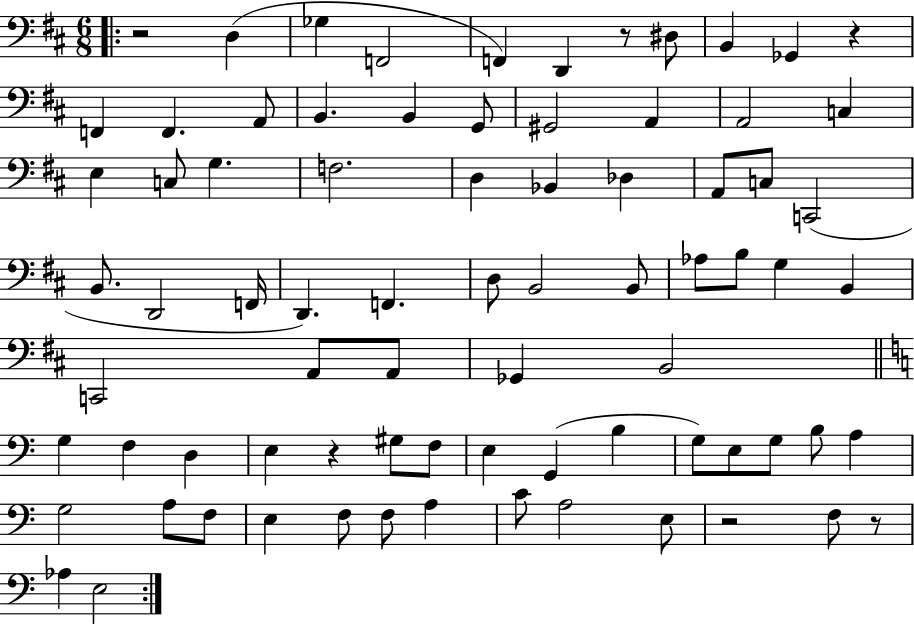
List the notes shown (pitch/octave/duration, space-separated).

R/h D3/q Gb3/q F2/h F2/q D2/q R/e D#3/e B2/q Gb2/q R/q F2/q F2/q. A2/e B2/q. B2/q G2/e G#2/h A2/q A2/h C3/q E3/q C3/e G3/q. F3/h. D3/q Bb2/q Db3/q A2/e C3/e C2/h B2/e. D2/h F2/s D2/q. F2/q. D3/e B2/h B2/e Ab3/e B3/e G3/q B2/q C2/h A2/e A2/e Gb2/q B2/h G3/q F3/q D3/q E3/q R/q G#3/e F3/e E3/q G2/q B3/q G3/e E3/e G3/e B3/e A3/q G3/h A3/e F3/e E3/q F3/e F3/e A3/q C4/e A3/h E3/e R/h F3/e R/e Ab3/q E3/h